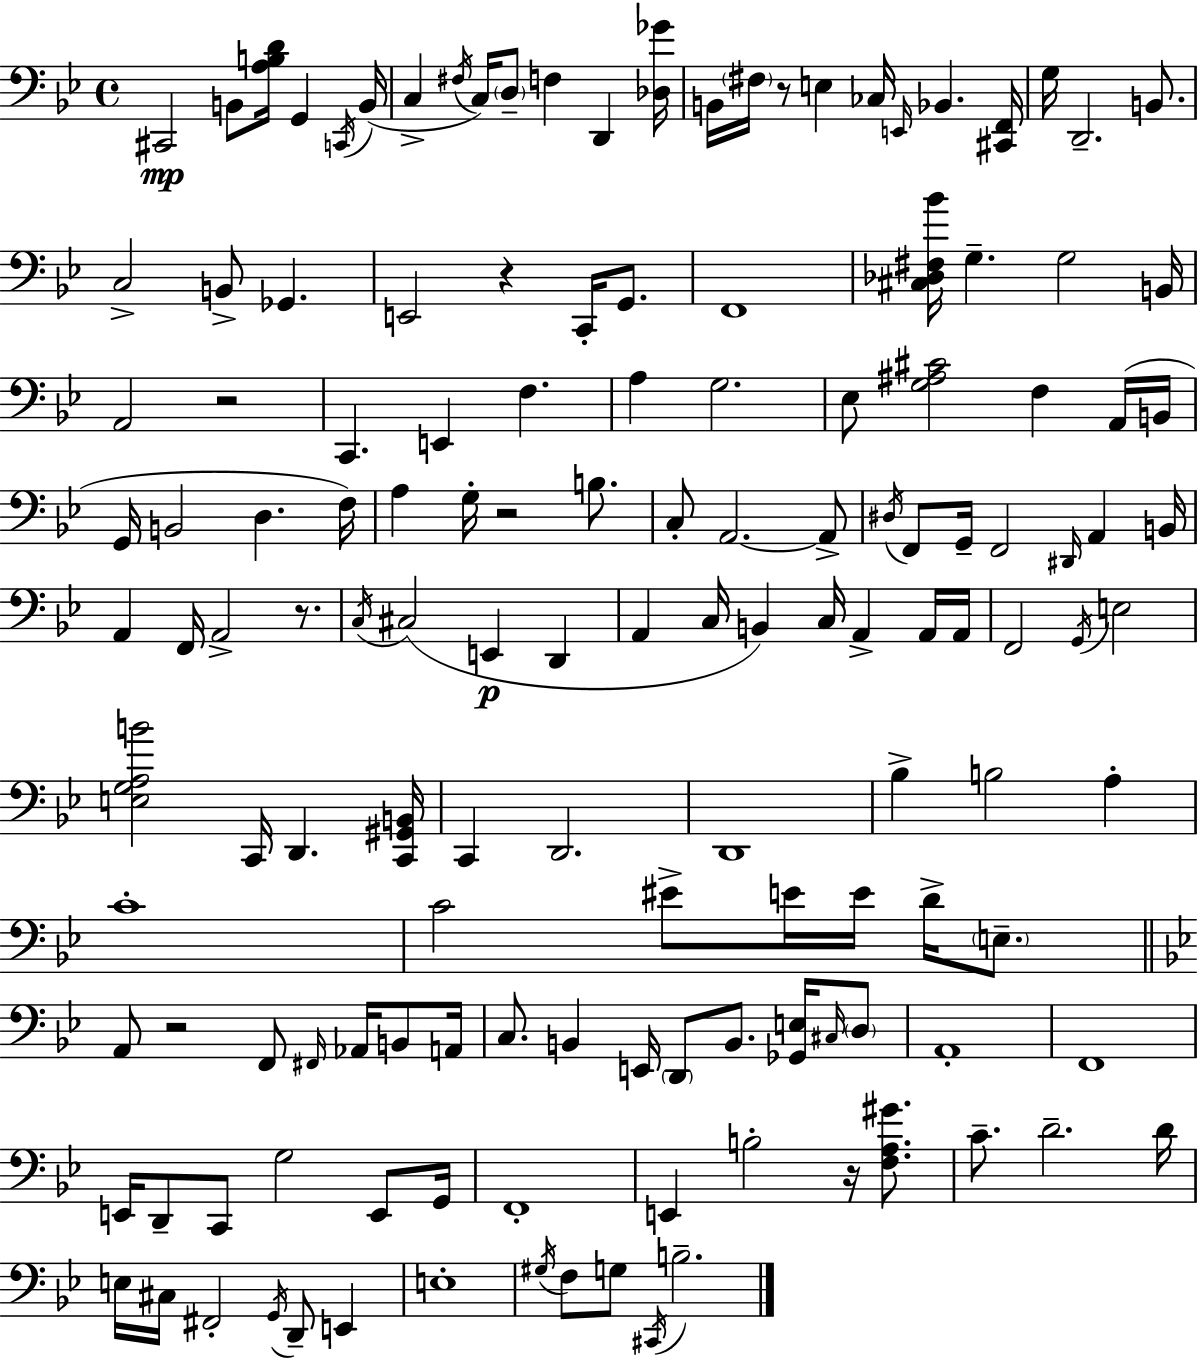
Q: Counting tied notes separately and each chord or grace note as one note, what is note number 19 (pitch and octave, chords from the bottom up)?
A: Bb2